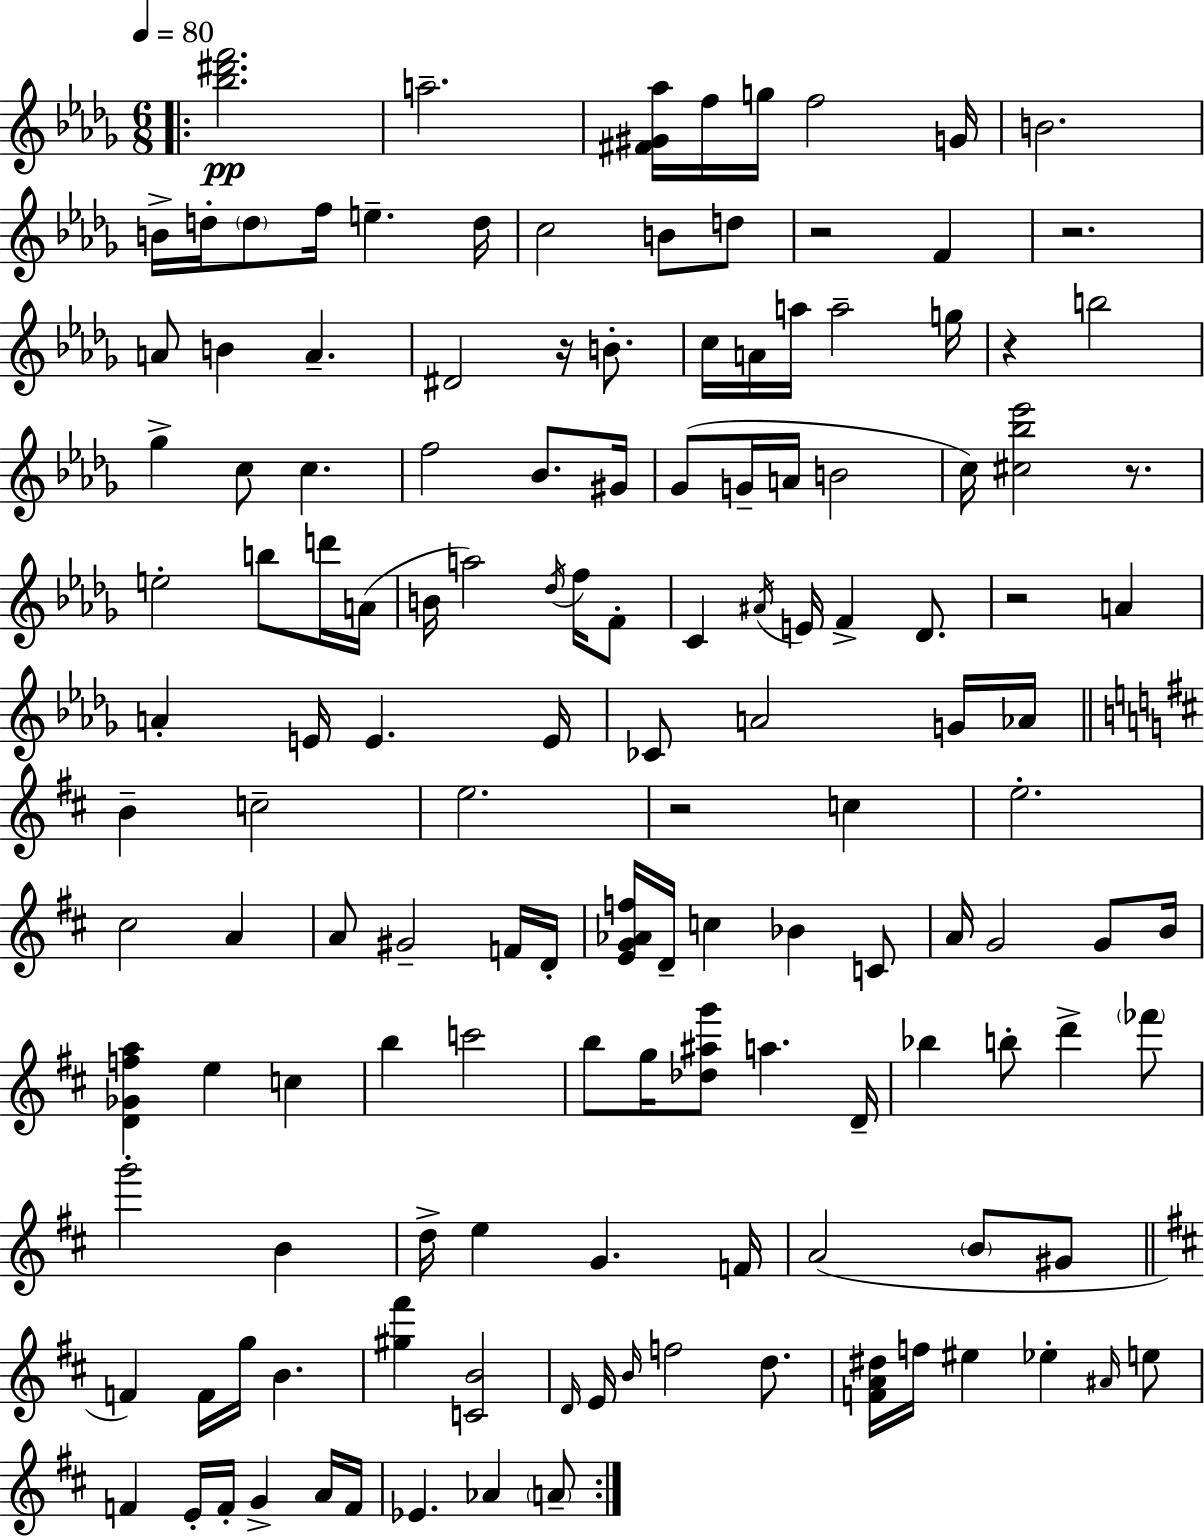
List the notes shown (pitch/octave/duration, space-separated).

[Bb5,D#6,F6]/h. A5/h. [F#4,G#4,Ab5]/s F5/s G5/s F5/h G4/s B4/h. B4/s D5/s D5/e F5/s E5/q. D5/s C5/h B4/e D5/e R/h F4/q R/h. A4/e B4/q A4/q. D#4/h R/s B4/e. C5/s A4/s A5/s A5/h G5/s R/q B5/h Gb5/q C5/e C5/q. F5/h Bb4/e. G#4/s Gb4/e G4/s A4/s B4/h C5/s [C#5,Bb5,Eb6]/h R/e. E5/h B5/e D6/s A4/s B4/s A5/h {Db5/s} F5/s F4/e C4/q {A#4/s} E4/s F4/q Db4/e. R/h A4/q A4/q E4/s E4/q. E4/s Cb4/e A4/h G4/s Ab4/s B4/q C5/h E5/h. R/h C5/q E5/h. C#5/h A4/q A4/e G#4/h F4/s D4/s [E4,G4,Ab4,F5]/s D4/s C5/q Bb4/q C4/e A4/s G4/h G4/e B4/s [D4,Gb4,F5,A5]/q E5/q C5/q B5/q C6/h B5/e G5/s [Db5,A#5,G6]/e A5/q. D4/s Bb5/q B5/e D6/q Fb6/e G6/h B4/q D5/s E5/q G4/q. F4/s A4/h B4/e G#4/e F4/q F4/s G5/s B4/q. [G#5,F#6]/q [C4,B4]/h {D4/s} E4/s {B4/s} F5/h D5/e. [F4,A4,D#5]/s F5/s E#5/q Eb5/q {A#4/s} E5/e F4/q E4/s F4/s G4/q A4/s F4/s Eb4/q. Ab4/q A4/e